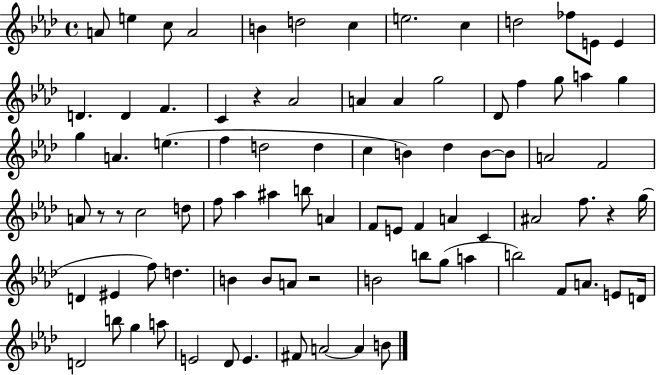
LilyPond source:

{
  \clef treble
  \time 4/4
  \defaultTimeSignature
  \key aes \major
  a'8 e''4 c''8 a'2 | b'4 d''2 c''4 | e''2. c''4 | d''2 fes''8 e'8 e'4 | \break d'4. d'4 f'4. | c'4 r4 aes'2 | a'4 a'4 g''2 | des'8 f''4 g''8 a''4 g''4 | \break g''4 a'4. e''4.( | f''4 d''2 d''4 | c''4 b'4) des''4 b'8~ b'8 | a'2 f'2 | \break a'8 r8 r8 c''2 d''8 | f''8 aes''4 ais''4 b''8 a'4 | f'8 e'8 f'4 a'4 c'4 | ais'2 f''8. r4 g''16( | \break d'4 eis'4 f''8) d''4. | b'4 b'8 a'8 r2 | b'2 b''8 g''8( a''4 | b''2) f'8 a'8. e'8 d'16 | \break d'2 b''8 g''4 a''8 | e'2 des'8 e'4. | fis'8 a'2~ a'4 b'8 | \bar "|."
}